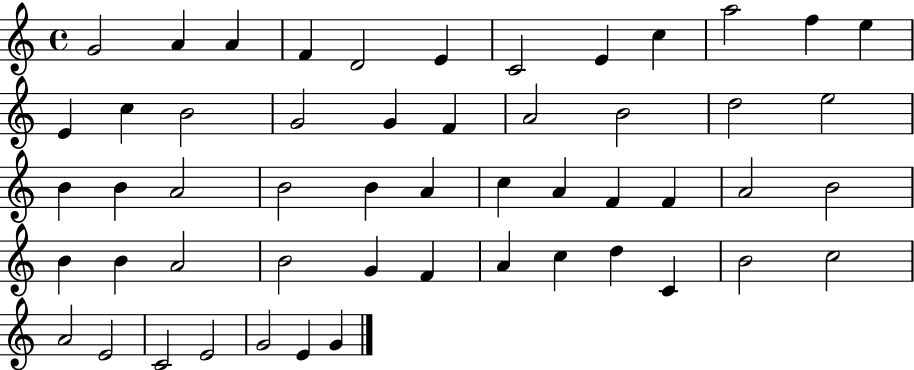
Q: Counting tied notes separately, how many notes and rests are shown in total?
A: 53